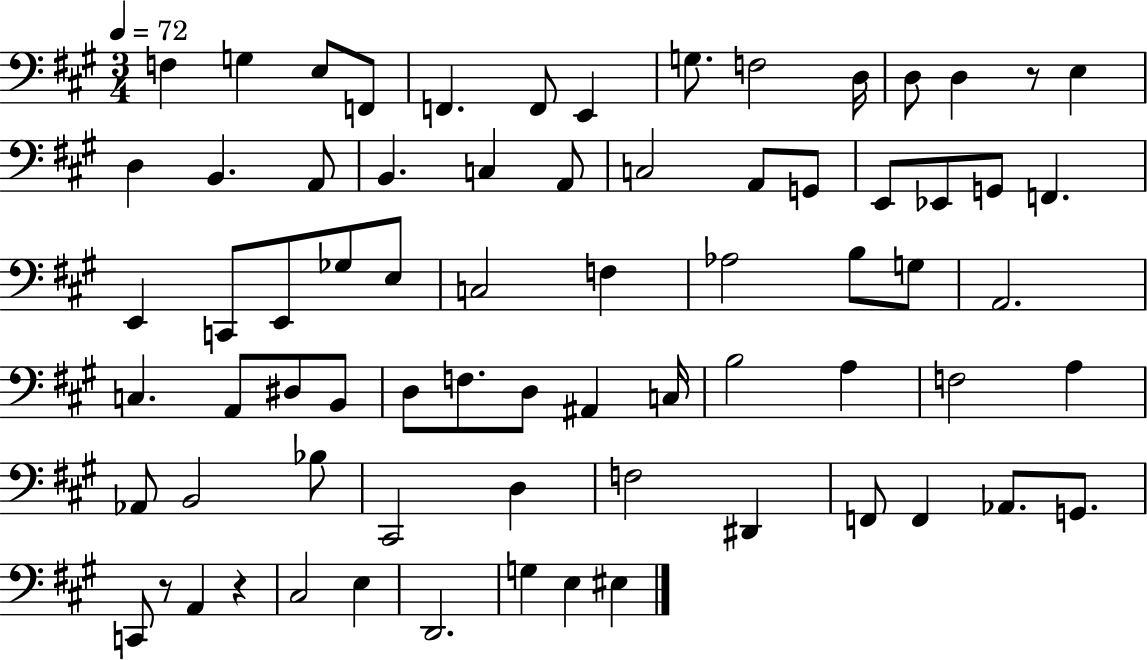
F3/q G3/q E3/e F2/e F2/q. F2/e E2/q G3/e. F3/h D3/s D3/e D3/q R/e E3/q D3/q B2/q. A2/e B2/q. C3/q A2/e C3/h A2/e G2/e E2/e Eb2/e G2/e F2/q. E2/q C2/e E2/e Gb3/e E3/e C3/h F3/q Ab3/h B3/e G3/e A2/h. C3/q. A2/e D#3/e B2/e D3/e F3/e. D3/e A#2/q C3/s B3/h A3/q F3/h A3/q Ab2/e B2/h Bb3/e C#2/h D3/q F3/h D#2/q F2/e F2/q Ab2/e. G2/e. C2/e R/e A2/q R/q C#3/h E3/q D2/h. G3/q E3/q E#3/q